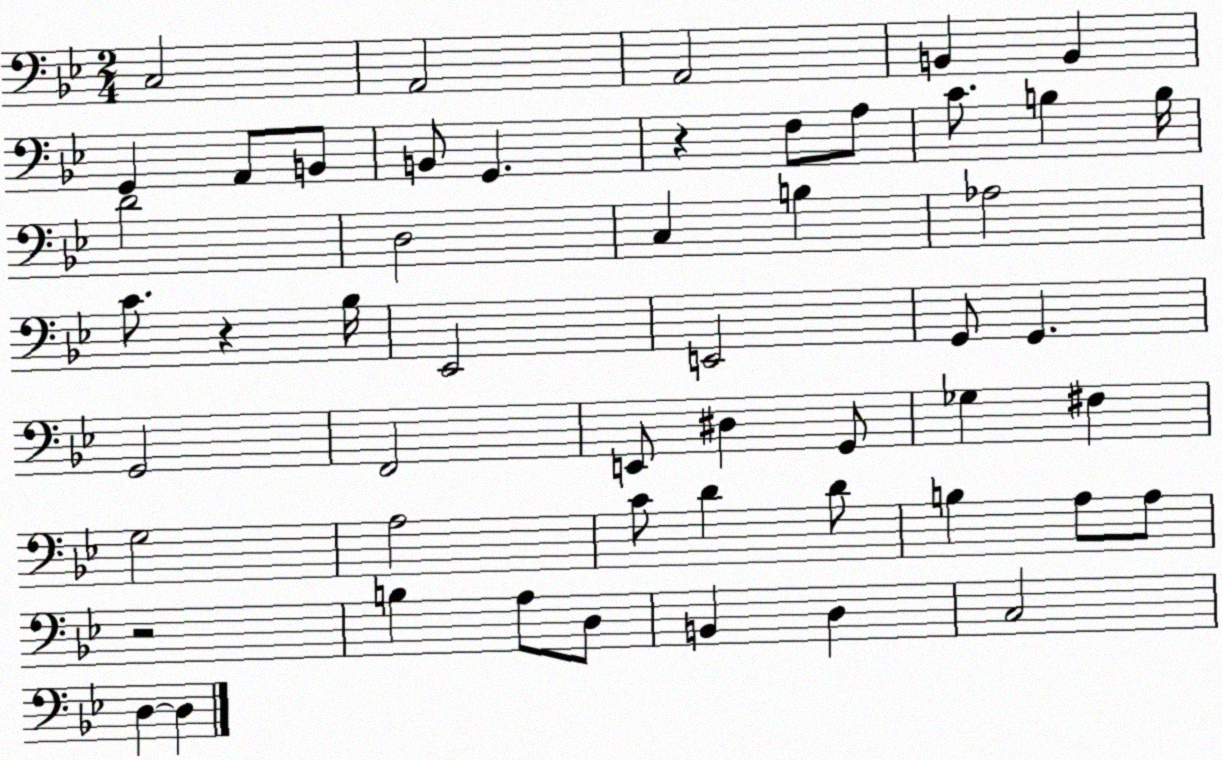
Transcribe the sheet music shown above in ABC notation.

X:1
T:
M:2/4
L:1/8
K:Bb clef=bass
C,4 | A,,4 | A,,4 | =B,,2 =B,,2 |
G,,2 A,, =B,, | =B,, G,,3 | z2 F, A, | C3/2 =B,2 =B,/2 |
D4 | D,4 | C,2 =B,2 | _A,4 |
C3/2 z2 B,/2 | E,,4 | =E,,4 | G,, G,,3 |
G,,4 | F,,4 | =E,, ^D,2 G,, | _G,2 ^F,2 |
G,4 | A,4 | C D2 D | =B,2 A, A, |
z4 | =B,2 A, D, | =B,,2 D,2 | C,4 |
D,2- D,2 |]